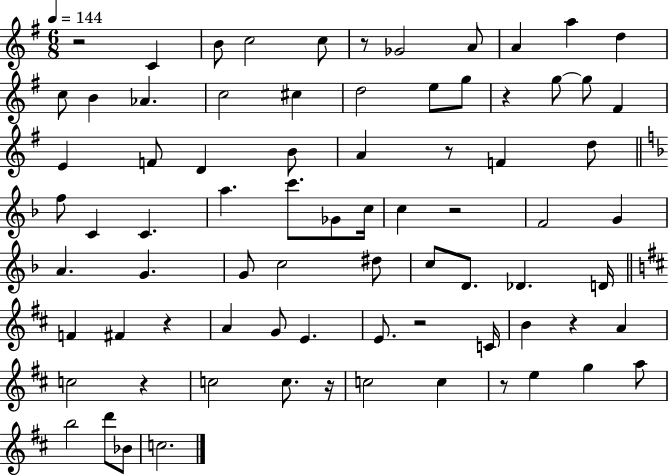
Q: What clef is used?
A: treble